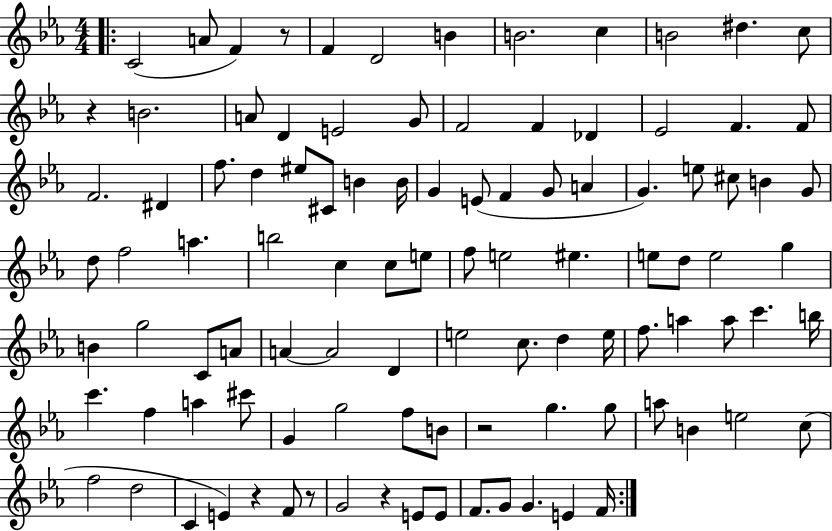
{
  \clef treble
  \numericTimeSignature
  \time 4/4
  \key ees \major
  \repeat volta 2 { \bar ".|:" c'2( a'8 f'4) r8 | f'4 d'2 b'4 | b'2. c''4 | b'2 dis''4. c''8 | \break r4 b'2. | a'8 d'4 e'2 g'8 | f'2 f'4 des'4 | ees'2 f'4. f'8 | \break f'2. dis'4 | f''8. d''4 eis''8 cis'8 b'4 b'16 | g'4 e'8( f'4 g'8 a'4 | g'4.) e''8 cis''8 b'4 g'8 | \break d''8 f''2 a''4. | b''2 c''4 c''8 e''8 | f''8 e''2 eis''4. | e''8 d''8 e''2 g''4 | \break b'4 g''2 c'8 a'8 | a'4~ a'2 d'4 | e''2 c''8. d''4 e''16 | f''8. a''4 a''8 c'''4. b''16 | \break c'''4. f''4 a''4 cis'''8 | g'4 g''2 f''8 b'8 | r2 g''4. g''8 | a''8 b'4 e''2 c''8( | \break f''2 d''2 | c'4 e'4) r4 f'8 r8 | g'2 r4 e'8 e'8 | f'8. g'8 g'4. e'4 f'16 | \break }
}